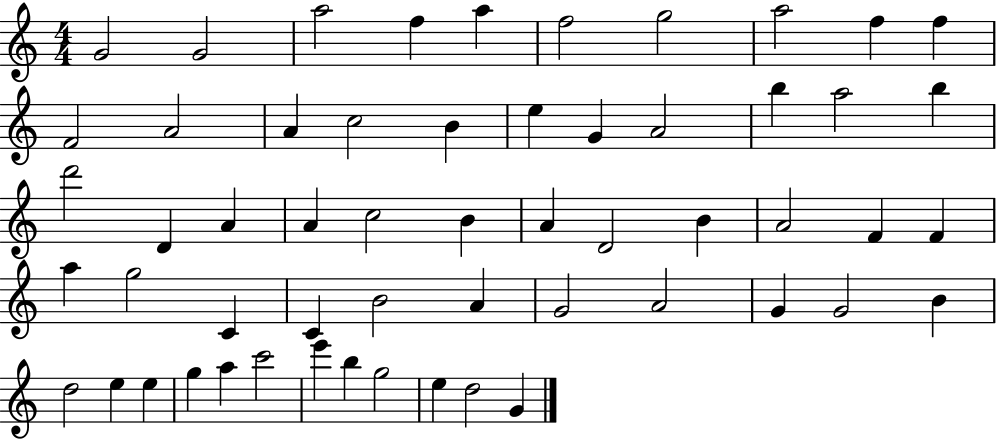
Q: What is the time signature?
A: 4/4